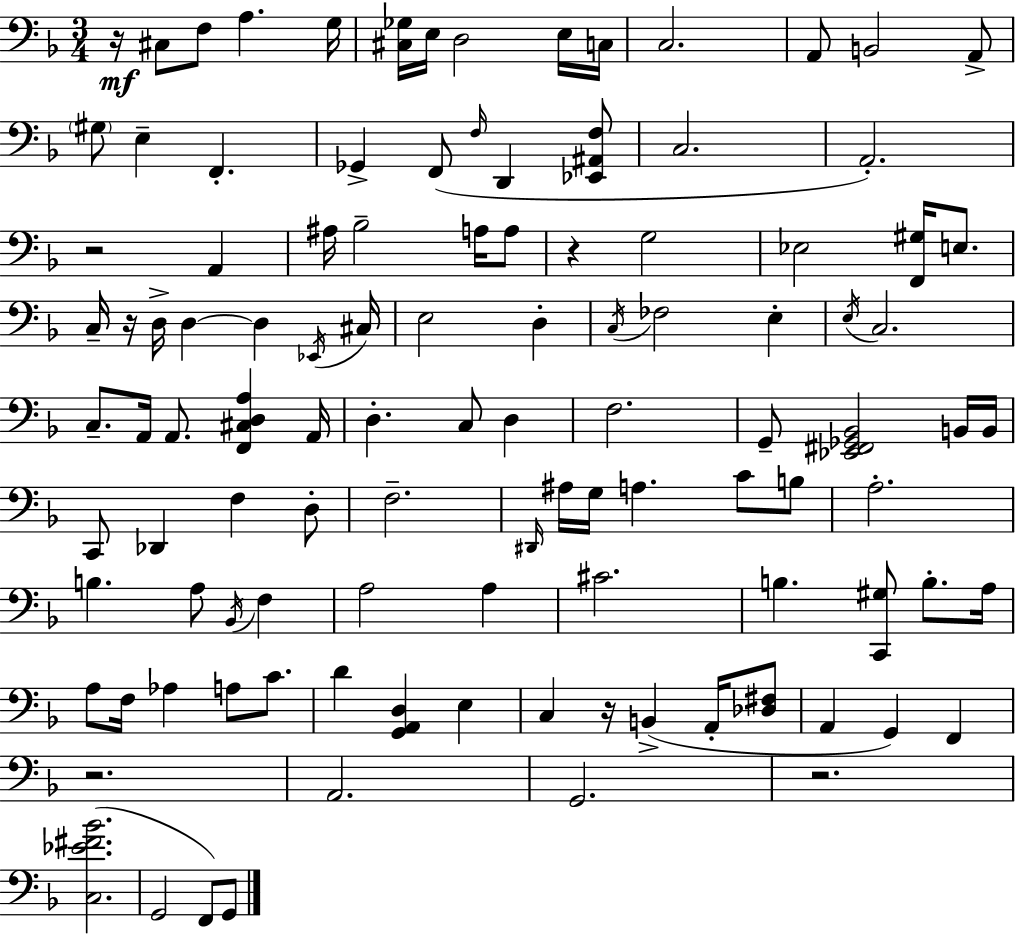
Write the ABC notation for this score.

X:1
T:
M:3/4
L:1/8
K:F clef=bass
!mf!z/2 ^C, F, A,3 G,/2 | [^C,_G,]/2 E,/2 D,4 E,/2 =C,/2 | C,6 | A,, =B,,4 !accent!A,, |
^G, !tenuto!E,2 .F,,3 | !accent!_G,,2 (F,, {F,/2} D,,2 [_E,,^A,,F,] | C,6 | .A,,6) |
z4 A,,2 | ^A,/2 !tenuto!B,4 =A,/2 =A, | z2 G,4 | _E,4 [F,,^G,]/2 =E,3/2 |
!tenuto!C,/2 z/2 !accent!D,/2 D,2- D,2 {/_E,,/2} ^C,/2 | E,4 .D,2 | {/C,/2} _F,4 .E,2 | {/E,/2} C,6 |
!tenuto!C,3/2 A,,/2 A,,3/2 [F,,^C,D,A,]2 A,,/2 | .D,3 C, D,2 | F,6 | !tenuto!G,, [_E,,^F,,_G,,B,,]4 =B,,/2 =B,,/2 |
C,, _D,,2 F,2 .=D, | !tenuto!F,6 | {^D,,/2} ^A,/2 G,/2 =A,3 C =B, | .A,6 |
=B,3 A, {/_B,,/2} F,2 | A,4 A,2 | ^C6 | =B,3 [C,,^G,] .=B,3/2 A,/2 |
A, F,/2 _A,2 =A, C3/2 | D2 [G,,A,,D,]2 E,2 | C,2 z/2 (!accent!=B,,2 .A,,/2 [_D,^F,] | A,,2 G,,2) F,,2 |
z6 | A,,6 | G,,6 | z6 |
([C,_E^FB]6 | G,,4 F,,) G,, |]